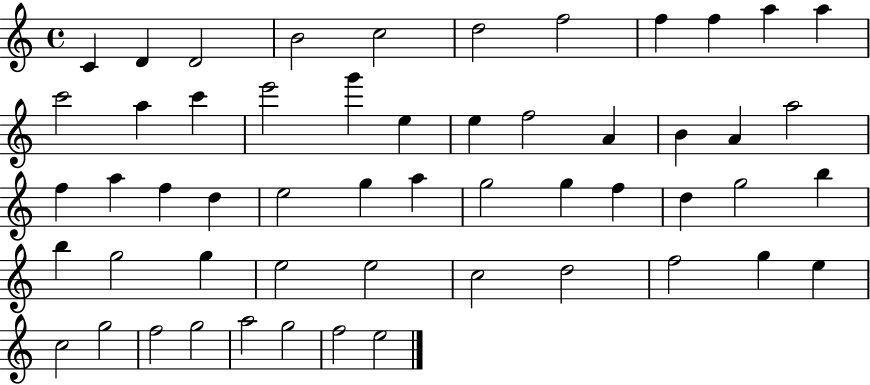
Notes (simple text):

C4/q D4/q D4/h B4/h C5/h D5/h F5/h F5/q F5/q A5/q A5/q C6/h A5/q C6/q E6/h G6/q E5/q E5/q F5/h A4/q B4/q A4/q A5/h F5/q A5/q F5/q D5/q E5/h G5/q A5/q G5/h G5/q F5/q D5/q G5/h B5/q B5/q G5/h G5/q E5/h E5/h C5/h D5/h F5/h G5/q E5/q C5/h G5/h F5/h G5/h A5/h G5/h F5/h E5/h